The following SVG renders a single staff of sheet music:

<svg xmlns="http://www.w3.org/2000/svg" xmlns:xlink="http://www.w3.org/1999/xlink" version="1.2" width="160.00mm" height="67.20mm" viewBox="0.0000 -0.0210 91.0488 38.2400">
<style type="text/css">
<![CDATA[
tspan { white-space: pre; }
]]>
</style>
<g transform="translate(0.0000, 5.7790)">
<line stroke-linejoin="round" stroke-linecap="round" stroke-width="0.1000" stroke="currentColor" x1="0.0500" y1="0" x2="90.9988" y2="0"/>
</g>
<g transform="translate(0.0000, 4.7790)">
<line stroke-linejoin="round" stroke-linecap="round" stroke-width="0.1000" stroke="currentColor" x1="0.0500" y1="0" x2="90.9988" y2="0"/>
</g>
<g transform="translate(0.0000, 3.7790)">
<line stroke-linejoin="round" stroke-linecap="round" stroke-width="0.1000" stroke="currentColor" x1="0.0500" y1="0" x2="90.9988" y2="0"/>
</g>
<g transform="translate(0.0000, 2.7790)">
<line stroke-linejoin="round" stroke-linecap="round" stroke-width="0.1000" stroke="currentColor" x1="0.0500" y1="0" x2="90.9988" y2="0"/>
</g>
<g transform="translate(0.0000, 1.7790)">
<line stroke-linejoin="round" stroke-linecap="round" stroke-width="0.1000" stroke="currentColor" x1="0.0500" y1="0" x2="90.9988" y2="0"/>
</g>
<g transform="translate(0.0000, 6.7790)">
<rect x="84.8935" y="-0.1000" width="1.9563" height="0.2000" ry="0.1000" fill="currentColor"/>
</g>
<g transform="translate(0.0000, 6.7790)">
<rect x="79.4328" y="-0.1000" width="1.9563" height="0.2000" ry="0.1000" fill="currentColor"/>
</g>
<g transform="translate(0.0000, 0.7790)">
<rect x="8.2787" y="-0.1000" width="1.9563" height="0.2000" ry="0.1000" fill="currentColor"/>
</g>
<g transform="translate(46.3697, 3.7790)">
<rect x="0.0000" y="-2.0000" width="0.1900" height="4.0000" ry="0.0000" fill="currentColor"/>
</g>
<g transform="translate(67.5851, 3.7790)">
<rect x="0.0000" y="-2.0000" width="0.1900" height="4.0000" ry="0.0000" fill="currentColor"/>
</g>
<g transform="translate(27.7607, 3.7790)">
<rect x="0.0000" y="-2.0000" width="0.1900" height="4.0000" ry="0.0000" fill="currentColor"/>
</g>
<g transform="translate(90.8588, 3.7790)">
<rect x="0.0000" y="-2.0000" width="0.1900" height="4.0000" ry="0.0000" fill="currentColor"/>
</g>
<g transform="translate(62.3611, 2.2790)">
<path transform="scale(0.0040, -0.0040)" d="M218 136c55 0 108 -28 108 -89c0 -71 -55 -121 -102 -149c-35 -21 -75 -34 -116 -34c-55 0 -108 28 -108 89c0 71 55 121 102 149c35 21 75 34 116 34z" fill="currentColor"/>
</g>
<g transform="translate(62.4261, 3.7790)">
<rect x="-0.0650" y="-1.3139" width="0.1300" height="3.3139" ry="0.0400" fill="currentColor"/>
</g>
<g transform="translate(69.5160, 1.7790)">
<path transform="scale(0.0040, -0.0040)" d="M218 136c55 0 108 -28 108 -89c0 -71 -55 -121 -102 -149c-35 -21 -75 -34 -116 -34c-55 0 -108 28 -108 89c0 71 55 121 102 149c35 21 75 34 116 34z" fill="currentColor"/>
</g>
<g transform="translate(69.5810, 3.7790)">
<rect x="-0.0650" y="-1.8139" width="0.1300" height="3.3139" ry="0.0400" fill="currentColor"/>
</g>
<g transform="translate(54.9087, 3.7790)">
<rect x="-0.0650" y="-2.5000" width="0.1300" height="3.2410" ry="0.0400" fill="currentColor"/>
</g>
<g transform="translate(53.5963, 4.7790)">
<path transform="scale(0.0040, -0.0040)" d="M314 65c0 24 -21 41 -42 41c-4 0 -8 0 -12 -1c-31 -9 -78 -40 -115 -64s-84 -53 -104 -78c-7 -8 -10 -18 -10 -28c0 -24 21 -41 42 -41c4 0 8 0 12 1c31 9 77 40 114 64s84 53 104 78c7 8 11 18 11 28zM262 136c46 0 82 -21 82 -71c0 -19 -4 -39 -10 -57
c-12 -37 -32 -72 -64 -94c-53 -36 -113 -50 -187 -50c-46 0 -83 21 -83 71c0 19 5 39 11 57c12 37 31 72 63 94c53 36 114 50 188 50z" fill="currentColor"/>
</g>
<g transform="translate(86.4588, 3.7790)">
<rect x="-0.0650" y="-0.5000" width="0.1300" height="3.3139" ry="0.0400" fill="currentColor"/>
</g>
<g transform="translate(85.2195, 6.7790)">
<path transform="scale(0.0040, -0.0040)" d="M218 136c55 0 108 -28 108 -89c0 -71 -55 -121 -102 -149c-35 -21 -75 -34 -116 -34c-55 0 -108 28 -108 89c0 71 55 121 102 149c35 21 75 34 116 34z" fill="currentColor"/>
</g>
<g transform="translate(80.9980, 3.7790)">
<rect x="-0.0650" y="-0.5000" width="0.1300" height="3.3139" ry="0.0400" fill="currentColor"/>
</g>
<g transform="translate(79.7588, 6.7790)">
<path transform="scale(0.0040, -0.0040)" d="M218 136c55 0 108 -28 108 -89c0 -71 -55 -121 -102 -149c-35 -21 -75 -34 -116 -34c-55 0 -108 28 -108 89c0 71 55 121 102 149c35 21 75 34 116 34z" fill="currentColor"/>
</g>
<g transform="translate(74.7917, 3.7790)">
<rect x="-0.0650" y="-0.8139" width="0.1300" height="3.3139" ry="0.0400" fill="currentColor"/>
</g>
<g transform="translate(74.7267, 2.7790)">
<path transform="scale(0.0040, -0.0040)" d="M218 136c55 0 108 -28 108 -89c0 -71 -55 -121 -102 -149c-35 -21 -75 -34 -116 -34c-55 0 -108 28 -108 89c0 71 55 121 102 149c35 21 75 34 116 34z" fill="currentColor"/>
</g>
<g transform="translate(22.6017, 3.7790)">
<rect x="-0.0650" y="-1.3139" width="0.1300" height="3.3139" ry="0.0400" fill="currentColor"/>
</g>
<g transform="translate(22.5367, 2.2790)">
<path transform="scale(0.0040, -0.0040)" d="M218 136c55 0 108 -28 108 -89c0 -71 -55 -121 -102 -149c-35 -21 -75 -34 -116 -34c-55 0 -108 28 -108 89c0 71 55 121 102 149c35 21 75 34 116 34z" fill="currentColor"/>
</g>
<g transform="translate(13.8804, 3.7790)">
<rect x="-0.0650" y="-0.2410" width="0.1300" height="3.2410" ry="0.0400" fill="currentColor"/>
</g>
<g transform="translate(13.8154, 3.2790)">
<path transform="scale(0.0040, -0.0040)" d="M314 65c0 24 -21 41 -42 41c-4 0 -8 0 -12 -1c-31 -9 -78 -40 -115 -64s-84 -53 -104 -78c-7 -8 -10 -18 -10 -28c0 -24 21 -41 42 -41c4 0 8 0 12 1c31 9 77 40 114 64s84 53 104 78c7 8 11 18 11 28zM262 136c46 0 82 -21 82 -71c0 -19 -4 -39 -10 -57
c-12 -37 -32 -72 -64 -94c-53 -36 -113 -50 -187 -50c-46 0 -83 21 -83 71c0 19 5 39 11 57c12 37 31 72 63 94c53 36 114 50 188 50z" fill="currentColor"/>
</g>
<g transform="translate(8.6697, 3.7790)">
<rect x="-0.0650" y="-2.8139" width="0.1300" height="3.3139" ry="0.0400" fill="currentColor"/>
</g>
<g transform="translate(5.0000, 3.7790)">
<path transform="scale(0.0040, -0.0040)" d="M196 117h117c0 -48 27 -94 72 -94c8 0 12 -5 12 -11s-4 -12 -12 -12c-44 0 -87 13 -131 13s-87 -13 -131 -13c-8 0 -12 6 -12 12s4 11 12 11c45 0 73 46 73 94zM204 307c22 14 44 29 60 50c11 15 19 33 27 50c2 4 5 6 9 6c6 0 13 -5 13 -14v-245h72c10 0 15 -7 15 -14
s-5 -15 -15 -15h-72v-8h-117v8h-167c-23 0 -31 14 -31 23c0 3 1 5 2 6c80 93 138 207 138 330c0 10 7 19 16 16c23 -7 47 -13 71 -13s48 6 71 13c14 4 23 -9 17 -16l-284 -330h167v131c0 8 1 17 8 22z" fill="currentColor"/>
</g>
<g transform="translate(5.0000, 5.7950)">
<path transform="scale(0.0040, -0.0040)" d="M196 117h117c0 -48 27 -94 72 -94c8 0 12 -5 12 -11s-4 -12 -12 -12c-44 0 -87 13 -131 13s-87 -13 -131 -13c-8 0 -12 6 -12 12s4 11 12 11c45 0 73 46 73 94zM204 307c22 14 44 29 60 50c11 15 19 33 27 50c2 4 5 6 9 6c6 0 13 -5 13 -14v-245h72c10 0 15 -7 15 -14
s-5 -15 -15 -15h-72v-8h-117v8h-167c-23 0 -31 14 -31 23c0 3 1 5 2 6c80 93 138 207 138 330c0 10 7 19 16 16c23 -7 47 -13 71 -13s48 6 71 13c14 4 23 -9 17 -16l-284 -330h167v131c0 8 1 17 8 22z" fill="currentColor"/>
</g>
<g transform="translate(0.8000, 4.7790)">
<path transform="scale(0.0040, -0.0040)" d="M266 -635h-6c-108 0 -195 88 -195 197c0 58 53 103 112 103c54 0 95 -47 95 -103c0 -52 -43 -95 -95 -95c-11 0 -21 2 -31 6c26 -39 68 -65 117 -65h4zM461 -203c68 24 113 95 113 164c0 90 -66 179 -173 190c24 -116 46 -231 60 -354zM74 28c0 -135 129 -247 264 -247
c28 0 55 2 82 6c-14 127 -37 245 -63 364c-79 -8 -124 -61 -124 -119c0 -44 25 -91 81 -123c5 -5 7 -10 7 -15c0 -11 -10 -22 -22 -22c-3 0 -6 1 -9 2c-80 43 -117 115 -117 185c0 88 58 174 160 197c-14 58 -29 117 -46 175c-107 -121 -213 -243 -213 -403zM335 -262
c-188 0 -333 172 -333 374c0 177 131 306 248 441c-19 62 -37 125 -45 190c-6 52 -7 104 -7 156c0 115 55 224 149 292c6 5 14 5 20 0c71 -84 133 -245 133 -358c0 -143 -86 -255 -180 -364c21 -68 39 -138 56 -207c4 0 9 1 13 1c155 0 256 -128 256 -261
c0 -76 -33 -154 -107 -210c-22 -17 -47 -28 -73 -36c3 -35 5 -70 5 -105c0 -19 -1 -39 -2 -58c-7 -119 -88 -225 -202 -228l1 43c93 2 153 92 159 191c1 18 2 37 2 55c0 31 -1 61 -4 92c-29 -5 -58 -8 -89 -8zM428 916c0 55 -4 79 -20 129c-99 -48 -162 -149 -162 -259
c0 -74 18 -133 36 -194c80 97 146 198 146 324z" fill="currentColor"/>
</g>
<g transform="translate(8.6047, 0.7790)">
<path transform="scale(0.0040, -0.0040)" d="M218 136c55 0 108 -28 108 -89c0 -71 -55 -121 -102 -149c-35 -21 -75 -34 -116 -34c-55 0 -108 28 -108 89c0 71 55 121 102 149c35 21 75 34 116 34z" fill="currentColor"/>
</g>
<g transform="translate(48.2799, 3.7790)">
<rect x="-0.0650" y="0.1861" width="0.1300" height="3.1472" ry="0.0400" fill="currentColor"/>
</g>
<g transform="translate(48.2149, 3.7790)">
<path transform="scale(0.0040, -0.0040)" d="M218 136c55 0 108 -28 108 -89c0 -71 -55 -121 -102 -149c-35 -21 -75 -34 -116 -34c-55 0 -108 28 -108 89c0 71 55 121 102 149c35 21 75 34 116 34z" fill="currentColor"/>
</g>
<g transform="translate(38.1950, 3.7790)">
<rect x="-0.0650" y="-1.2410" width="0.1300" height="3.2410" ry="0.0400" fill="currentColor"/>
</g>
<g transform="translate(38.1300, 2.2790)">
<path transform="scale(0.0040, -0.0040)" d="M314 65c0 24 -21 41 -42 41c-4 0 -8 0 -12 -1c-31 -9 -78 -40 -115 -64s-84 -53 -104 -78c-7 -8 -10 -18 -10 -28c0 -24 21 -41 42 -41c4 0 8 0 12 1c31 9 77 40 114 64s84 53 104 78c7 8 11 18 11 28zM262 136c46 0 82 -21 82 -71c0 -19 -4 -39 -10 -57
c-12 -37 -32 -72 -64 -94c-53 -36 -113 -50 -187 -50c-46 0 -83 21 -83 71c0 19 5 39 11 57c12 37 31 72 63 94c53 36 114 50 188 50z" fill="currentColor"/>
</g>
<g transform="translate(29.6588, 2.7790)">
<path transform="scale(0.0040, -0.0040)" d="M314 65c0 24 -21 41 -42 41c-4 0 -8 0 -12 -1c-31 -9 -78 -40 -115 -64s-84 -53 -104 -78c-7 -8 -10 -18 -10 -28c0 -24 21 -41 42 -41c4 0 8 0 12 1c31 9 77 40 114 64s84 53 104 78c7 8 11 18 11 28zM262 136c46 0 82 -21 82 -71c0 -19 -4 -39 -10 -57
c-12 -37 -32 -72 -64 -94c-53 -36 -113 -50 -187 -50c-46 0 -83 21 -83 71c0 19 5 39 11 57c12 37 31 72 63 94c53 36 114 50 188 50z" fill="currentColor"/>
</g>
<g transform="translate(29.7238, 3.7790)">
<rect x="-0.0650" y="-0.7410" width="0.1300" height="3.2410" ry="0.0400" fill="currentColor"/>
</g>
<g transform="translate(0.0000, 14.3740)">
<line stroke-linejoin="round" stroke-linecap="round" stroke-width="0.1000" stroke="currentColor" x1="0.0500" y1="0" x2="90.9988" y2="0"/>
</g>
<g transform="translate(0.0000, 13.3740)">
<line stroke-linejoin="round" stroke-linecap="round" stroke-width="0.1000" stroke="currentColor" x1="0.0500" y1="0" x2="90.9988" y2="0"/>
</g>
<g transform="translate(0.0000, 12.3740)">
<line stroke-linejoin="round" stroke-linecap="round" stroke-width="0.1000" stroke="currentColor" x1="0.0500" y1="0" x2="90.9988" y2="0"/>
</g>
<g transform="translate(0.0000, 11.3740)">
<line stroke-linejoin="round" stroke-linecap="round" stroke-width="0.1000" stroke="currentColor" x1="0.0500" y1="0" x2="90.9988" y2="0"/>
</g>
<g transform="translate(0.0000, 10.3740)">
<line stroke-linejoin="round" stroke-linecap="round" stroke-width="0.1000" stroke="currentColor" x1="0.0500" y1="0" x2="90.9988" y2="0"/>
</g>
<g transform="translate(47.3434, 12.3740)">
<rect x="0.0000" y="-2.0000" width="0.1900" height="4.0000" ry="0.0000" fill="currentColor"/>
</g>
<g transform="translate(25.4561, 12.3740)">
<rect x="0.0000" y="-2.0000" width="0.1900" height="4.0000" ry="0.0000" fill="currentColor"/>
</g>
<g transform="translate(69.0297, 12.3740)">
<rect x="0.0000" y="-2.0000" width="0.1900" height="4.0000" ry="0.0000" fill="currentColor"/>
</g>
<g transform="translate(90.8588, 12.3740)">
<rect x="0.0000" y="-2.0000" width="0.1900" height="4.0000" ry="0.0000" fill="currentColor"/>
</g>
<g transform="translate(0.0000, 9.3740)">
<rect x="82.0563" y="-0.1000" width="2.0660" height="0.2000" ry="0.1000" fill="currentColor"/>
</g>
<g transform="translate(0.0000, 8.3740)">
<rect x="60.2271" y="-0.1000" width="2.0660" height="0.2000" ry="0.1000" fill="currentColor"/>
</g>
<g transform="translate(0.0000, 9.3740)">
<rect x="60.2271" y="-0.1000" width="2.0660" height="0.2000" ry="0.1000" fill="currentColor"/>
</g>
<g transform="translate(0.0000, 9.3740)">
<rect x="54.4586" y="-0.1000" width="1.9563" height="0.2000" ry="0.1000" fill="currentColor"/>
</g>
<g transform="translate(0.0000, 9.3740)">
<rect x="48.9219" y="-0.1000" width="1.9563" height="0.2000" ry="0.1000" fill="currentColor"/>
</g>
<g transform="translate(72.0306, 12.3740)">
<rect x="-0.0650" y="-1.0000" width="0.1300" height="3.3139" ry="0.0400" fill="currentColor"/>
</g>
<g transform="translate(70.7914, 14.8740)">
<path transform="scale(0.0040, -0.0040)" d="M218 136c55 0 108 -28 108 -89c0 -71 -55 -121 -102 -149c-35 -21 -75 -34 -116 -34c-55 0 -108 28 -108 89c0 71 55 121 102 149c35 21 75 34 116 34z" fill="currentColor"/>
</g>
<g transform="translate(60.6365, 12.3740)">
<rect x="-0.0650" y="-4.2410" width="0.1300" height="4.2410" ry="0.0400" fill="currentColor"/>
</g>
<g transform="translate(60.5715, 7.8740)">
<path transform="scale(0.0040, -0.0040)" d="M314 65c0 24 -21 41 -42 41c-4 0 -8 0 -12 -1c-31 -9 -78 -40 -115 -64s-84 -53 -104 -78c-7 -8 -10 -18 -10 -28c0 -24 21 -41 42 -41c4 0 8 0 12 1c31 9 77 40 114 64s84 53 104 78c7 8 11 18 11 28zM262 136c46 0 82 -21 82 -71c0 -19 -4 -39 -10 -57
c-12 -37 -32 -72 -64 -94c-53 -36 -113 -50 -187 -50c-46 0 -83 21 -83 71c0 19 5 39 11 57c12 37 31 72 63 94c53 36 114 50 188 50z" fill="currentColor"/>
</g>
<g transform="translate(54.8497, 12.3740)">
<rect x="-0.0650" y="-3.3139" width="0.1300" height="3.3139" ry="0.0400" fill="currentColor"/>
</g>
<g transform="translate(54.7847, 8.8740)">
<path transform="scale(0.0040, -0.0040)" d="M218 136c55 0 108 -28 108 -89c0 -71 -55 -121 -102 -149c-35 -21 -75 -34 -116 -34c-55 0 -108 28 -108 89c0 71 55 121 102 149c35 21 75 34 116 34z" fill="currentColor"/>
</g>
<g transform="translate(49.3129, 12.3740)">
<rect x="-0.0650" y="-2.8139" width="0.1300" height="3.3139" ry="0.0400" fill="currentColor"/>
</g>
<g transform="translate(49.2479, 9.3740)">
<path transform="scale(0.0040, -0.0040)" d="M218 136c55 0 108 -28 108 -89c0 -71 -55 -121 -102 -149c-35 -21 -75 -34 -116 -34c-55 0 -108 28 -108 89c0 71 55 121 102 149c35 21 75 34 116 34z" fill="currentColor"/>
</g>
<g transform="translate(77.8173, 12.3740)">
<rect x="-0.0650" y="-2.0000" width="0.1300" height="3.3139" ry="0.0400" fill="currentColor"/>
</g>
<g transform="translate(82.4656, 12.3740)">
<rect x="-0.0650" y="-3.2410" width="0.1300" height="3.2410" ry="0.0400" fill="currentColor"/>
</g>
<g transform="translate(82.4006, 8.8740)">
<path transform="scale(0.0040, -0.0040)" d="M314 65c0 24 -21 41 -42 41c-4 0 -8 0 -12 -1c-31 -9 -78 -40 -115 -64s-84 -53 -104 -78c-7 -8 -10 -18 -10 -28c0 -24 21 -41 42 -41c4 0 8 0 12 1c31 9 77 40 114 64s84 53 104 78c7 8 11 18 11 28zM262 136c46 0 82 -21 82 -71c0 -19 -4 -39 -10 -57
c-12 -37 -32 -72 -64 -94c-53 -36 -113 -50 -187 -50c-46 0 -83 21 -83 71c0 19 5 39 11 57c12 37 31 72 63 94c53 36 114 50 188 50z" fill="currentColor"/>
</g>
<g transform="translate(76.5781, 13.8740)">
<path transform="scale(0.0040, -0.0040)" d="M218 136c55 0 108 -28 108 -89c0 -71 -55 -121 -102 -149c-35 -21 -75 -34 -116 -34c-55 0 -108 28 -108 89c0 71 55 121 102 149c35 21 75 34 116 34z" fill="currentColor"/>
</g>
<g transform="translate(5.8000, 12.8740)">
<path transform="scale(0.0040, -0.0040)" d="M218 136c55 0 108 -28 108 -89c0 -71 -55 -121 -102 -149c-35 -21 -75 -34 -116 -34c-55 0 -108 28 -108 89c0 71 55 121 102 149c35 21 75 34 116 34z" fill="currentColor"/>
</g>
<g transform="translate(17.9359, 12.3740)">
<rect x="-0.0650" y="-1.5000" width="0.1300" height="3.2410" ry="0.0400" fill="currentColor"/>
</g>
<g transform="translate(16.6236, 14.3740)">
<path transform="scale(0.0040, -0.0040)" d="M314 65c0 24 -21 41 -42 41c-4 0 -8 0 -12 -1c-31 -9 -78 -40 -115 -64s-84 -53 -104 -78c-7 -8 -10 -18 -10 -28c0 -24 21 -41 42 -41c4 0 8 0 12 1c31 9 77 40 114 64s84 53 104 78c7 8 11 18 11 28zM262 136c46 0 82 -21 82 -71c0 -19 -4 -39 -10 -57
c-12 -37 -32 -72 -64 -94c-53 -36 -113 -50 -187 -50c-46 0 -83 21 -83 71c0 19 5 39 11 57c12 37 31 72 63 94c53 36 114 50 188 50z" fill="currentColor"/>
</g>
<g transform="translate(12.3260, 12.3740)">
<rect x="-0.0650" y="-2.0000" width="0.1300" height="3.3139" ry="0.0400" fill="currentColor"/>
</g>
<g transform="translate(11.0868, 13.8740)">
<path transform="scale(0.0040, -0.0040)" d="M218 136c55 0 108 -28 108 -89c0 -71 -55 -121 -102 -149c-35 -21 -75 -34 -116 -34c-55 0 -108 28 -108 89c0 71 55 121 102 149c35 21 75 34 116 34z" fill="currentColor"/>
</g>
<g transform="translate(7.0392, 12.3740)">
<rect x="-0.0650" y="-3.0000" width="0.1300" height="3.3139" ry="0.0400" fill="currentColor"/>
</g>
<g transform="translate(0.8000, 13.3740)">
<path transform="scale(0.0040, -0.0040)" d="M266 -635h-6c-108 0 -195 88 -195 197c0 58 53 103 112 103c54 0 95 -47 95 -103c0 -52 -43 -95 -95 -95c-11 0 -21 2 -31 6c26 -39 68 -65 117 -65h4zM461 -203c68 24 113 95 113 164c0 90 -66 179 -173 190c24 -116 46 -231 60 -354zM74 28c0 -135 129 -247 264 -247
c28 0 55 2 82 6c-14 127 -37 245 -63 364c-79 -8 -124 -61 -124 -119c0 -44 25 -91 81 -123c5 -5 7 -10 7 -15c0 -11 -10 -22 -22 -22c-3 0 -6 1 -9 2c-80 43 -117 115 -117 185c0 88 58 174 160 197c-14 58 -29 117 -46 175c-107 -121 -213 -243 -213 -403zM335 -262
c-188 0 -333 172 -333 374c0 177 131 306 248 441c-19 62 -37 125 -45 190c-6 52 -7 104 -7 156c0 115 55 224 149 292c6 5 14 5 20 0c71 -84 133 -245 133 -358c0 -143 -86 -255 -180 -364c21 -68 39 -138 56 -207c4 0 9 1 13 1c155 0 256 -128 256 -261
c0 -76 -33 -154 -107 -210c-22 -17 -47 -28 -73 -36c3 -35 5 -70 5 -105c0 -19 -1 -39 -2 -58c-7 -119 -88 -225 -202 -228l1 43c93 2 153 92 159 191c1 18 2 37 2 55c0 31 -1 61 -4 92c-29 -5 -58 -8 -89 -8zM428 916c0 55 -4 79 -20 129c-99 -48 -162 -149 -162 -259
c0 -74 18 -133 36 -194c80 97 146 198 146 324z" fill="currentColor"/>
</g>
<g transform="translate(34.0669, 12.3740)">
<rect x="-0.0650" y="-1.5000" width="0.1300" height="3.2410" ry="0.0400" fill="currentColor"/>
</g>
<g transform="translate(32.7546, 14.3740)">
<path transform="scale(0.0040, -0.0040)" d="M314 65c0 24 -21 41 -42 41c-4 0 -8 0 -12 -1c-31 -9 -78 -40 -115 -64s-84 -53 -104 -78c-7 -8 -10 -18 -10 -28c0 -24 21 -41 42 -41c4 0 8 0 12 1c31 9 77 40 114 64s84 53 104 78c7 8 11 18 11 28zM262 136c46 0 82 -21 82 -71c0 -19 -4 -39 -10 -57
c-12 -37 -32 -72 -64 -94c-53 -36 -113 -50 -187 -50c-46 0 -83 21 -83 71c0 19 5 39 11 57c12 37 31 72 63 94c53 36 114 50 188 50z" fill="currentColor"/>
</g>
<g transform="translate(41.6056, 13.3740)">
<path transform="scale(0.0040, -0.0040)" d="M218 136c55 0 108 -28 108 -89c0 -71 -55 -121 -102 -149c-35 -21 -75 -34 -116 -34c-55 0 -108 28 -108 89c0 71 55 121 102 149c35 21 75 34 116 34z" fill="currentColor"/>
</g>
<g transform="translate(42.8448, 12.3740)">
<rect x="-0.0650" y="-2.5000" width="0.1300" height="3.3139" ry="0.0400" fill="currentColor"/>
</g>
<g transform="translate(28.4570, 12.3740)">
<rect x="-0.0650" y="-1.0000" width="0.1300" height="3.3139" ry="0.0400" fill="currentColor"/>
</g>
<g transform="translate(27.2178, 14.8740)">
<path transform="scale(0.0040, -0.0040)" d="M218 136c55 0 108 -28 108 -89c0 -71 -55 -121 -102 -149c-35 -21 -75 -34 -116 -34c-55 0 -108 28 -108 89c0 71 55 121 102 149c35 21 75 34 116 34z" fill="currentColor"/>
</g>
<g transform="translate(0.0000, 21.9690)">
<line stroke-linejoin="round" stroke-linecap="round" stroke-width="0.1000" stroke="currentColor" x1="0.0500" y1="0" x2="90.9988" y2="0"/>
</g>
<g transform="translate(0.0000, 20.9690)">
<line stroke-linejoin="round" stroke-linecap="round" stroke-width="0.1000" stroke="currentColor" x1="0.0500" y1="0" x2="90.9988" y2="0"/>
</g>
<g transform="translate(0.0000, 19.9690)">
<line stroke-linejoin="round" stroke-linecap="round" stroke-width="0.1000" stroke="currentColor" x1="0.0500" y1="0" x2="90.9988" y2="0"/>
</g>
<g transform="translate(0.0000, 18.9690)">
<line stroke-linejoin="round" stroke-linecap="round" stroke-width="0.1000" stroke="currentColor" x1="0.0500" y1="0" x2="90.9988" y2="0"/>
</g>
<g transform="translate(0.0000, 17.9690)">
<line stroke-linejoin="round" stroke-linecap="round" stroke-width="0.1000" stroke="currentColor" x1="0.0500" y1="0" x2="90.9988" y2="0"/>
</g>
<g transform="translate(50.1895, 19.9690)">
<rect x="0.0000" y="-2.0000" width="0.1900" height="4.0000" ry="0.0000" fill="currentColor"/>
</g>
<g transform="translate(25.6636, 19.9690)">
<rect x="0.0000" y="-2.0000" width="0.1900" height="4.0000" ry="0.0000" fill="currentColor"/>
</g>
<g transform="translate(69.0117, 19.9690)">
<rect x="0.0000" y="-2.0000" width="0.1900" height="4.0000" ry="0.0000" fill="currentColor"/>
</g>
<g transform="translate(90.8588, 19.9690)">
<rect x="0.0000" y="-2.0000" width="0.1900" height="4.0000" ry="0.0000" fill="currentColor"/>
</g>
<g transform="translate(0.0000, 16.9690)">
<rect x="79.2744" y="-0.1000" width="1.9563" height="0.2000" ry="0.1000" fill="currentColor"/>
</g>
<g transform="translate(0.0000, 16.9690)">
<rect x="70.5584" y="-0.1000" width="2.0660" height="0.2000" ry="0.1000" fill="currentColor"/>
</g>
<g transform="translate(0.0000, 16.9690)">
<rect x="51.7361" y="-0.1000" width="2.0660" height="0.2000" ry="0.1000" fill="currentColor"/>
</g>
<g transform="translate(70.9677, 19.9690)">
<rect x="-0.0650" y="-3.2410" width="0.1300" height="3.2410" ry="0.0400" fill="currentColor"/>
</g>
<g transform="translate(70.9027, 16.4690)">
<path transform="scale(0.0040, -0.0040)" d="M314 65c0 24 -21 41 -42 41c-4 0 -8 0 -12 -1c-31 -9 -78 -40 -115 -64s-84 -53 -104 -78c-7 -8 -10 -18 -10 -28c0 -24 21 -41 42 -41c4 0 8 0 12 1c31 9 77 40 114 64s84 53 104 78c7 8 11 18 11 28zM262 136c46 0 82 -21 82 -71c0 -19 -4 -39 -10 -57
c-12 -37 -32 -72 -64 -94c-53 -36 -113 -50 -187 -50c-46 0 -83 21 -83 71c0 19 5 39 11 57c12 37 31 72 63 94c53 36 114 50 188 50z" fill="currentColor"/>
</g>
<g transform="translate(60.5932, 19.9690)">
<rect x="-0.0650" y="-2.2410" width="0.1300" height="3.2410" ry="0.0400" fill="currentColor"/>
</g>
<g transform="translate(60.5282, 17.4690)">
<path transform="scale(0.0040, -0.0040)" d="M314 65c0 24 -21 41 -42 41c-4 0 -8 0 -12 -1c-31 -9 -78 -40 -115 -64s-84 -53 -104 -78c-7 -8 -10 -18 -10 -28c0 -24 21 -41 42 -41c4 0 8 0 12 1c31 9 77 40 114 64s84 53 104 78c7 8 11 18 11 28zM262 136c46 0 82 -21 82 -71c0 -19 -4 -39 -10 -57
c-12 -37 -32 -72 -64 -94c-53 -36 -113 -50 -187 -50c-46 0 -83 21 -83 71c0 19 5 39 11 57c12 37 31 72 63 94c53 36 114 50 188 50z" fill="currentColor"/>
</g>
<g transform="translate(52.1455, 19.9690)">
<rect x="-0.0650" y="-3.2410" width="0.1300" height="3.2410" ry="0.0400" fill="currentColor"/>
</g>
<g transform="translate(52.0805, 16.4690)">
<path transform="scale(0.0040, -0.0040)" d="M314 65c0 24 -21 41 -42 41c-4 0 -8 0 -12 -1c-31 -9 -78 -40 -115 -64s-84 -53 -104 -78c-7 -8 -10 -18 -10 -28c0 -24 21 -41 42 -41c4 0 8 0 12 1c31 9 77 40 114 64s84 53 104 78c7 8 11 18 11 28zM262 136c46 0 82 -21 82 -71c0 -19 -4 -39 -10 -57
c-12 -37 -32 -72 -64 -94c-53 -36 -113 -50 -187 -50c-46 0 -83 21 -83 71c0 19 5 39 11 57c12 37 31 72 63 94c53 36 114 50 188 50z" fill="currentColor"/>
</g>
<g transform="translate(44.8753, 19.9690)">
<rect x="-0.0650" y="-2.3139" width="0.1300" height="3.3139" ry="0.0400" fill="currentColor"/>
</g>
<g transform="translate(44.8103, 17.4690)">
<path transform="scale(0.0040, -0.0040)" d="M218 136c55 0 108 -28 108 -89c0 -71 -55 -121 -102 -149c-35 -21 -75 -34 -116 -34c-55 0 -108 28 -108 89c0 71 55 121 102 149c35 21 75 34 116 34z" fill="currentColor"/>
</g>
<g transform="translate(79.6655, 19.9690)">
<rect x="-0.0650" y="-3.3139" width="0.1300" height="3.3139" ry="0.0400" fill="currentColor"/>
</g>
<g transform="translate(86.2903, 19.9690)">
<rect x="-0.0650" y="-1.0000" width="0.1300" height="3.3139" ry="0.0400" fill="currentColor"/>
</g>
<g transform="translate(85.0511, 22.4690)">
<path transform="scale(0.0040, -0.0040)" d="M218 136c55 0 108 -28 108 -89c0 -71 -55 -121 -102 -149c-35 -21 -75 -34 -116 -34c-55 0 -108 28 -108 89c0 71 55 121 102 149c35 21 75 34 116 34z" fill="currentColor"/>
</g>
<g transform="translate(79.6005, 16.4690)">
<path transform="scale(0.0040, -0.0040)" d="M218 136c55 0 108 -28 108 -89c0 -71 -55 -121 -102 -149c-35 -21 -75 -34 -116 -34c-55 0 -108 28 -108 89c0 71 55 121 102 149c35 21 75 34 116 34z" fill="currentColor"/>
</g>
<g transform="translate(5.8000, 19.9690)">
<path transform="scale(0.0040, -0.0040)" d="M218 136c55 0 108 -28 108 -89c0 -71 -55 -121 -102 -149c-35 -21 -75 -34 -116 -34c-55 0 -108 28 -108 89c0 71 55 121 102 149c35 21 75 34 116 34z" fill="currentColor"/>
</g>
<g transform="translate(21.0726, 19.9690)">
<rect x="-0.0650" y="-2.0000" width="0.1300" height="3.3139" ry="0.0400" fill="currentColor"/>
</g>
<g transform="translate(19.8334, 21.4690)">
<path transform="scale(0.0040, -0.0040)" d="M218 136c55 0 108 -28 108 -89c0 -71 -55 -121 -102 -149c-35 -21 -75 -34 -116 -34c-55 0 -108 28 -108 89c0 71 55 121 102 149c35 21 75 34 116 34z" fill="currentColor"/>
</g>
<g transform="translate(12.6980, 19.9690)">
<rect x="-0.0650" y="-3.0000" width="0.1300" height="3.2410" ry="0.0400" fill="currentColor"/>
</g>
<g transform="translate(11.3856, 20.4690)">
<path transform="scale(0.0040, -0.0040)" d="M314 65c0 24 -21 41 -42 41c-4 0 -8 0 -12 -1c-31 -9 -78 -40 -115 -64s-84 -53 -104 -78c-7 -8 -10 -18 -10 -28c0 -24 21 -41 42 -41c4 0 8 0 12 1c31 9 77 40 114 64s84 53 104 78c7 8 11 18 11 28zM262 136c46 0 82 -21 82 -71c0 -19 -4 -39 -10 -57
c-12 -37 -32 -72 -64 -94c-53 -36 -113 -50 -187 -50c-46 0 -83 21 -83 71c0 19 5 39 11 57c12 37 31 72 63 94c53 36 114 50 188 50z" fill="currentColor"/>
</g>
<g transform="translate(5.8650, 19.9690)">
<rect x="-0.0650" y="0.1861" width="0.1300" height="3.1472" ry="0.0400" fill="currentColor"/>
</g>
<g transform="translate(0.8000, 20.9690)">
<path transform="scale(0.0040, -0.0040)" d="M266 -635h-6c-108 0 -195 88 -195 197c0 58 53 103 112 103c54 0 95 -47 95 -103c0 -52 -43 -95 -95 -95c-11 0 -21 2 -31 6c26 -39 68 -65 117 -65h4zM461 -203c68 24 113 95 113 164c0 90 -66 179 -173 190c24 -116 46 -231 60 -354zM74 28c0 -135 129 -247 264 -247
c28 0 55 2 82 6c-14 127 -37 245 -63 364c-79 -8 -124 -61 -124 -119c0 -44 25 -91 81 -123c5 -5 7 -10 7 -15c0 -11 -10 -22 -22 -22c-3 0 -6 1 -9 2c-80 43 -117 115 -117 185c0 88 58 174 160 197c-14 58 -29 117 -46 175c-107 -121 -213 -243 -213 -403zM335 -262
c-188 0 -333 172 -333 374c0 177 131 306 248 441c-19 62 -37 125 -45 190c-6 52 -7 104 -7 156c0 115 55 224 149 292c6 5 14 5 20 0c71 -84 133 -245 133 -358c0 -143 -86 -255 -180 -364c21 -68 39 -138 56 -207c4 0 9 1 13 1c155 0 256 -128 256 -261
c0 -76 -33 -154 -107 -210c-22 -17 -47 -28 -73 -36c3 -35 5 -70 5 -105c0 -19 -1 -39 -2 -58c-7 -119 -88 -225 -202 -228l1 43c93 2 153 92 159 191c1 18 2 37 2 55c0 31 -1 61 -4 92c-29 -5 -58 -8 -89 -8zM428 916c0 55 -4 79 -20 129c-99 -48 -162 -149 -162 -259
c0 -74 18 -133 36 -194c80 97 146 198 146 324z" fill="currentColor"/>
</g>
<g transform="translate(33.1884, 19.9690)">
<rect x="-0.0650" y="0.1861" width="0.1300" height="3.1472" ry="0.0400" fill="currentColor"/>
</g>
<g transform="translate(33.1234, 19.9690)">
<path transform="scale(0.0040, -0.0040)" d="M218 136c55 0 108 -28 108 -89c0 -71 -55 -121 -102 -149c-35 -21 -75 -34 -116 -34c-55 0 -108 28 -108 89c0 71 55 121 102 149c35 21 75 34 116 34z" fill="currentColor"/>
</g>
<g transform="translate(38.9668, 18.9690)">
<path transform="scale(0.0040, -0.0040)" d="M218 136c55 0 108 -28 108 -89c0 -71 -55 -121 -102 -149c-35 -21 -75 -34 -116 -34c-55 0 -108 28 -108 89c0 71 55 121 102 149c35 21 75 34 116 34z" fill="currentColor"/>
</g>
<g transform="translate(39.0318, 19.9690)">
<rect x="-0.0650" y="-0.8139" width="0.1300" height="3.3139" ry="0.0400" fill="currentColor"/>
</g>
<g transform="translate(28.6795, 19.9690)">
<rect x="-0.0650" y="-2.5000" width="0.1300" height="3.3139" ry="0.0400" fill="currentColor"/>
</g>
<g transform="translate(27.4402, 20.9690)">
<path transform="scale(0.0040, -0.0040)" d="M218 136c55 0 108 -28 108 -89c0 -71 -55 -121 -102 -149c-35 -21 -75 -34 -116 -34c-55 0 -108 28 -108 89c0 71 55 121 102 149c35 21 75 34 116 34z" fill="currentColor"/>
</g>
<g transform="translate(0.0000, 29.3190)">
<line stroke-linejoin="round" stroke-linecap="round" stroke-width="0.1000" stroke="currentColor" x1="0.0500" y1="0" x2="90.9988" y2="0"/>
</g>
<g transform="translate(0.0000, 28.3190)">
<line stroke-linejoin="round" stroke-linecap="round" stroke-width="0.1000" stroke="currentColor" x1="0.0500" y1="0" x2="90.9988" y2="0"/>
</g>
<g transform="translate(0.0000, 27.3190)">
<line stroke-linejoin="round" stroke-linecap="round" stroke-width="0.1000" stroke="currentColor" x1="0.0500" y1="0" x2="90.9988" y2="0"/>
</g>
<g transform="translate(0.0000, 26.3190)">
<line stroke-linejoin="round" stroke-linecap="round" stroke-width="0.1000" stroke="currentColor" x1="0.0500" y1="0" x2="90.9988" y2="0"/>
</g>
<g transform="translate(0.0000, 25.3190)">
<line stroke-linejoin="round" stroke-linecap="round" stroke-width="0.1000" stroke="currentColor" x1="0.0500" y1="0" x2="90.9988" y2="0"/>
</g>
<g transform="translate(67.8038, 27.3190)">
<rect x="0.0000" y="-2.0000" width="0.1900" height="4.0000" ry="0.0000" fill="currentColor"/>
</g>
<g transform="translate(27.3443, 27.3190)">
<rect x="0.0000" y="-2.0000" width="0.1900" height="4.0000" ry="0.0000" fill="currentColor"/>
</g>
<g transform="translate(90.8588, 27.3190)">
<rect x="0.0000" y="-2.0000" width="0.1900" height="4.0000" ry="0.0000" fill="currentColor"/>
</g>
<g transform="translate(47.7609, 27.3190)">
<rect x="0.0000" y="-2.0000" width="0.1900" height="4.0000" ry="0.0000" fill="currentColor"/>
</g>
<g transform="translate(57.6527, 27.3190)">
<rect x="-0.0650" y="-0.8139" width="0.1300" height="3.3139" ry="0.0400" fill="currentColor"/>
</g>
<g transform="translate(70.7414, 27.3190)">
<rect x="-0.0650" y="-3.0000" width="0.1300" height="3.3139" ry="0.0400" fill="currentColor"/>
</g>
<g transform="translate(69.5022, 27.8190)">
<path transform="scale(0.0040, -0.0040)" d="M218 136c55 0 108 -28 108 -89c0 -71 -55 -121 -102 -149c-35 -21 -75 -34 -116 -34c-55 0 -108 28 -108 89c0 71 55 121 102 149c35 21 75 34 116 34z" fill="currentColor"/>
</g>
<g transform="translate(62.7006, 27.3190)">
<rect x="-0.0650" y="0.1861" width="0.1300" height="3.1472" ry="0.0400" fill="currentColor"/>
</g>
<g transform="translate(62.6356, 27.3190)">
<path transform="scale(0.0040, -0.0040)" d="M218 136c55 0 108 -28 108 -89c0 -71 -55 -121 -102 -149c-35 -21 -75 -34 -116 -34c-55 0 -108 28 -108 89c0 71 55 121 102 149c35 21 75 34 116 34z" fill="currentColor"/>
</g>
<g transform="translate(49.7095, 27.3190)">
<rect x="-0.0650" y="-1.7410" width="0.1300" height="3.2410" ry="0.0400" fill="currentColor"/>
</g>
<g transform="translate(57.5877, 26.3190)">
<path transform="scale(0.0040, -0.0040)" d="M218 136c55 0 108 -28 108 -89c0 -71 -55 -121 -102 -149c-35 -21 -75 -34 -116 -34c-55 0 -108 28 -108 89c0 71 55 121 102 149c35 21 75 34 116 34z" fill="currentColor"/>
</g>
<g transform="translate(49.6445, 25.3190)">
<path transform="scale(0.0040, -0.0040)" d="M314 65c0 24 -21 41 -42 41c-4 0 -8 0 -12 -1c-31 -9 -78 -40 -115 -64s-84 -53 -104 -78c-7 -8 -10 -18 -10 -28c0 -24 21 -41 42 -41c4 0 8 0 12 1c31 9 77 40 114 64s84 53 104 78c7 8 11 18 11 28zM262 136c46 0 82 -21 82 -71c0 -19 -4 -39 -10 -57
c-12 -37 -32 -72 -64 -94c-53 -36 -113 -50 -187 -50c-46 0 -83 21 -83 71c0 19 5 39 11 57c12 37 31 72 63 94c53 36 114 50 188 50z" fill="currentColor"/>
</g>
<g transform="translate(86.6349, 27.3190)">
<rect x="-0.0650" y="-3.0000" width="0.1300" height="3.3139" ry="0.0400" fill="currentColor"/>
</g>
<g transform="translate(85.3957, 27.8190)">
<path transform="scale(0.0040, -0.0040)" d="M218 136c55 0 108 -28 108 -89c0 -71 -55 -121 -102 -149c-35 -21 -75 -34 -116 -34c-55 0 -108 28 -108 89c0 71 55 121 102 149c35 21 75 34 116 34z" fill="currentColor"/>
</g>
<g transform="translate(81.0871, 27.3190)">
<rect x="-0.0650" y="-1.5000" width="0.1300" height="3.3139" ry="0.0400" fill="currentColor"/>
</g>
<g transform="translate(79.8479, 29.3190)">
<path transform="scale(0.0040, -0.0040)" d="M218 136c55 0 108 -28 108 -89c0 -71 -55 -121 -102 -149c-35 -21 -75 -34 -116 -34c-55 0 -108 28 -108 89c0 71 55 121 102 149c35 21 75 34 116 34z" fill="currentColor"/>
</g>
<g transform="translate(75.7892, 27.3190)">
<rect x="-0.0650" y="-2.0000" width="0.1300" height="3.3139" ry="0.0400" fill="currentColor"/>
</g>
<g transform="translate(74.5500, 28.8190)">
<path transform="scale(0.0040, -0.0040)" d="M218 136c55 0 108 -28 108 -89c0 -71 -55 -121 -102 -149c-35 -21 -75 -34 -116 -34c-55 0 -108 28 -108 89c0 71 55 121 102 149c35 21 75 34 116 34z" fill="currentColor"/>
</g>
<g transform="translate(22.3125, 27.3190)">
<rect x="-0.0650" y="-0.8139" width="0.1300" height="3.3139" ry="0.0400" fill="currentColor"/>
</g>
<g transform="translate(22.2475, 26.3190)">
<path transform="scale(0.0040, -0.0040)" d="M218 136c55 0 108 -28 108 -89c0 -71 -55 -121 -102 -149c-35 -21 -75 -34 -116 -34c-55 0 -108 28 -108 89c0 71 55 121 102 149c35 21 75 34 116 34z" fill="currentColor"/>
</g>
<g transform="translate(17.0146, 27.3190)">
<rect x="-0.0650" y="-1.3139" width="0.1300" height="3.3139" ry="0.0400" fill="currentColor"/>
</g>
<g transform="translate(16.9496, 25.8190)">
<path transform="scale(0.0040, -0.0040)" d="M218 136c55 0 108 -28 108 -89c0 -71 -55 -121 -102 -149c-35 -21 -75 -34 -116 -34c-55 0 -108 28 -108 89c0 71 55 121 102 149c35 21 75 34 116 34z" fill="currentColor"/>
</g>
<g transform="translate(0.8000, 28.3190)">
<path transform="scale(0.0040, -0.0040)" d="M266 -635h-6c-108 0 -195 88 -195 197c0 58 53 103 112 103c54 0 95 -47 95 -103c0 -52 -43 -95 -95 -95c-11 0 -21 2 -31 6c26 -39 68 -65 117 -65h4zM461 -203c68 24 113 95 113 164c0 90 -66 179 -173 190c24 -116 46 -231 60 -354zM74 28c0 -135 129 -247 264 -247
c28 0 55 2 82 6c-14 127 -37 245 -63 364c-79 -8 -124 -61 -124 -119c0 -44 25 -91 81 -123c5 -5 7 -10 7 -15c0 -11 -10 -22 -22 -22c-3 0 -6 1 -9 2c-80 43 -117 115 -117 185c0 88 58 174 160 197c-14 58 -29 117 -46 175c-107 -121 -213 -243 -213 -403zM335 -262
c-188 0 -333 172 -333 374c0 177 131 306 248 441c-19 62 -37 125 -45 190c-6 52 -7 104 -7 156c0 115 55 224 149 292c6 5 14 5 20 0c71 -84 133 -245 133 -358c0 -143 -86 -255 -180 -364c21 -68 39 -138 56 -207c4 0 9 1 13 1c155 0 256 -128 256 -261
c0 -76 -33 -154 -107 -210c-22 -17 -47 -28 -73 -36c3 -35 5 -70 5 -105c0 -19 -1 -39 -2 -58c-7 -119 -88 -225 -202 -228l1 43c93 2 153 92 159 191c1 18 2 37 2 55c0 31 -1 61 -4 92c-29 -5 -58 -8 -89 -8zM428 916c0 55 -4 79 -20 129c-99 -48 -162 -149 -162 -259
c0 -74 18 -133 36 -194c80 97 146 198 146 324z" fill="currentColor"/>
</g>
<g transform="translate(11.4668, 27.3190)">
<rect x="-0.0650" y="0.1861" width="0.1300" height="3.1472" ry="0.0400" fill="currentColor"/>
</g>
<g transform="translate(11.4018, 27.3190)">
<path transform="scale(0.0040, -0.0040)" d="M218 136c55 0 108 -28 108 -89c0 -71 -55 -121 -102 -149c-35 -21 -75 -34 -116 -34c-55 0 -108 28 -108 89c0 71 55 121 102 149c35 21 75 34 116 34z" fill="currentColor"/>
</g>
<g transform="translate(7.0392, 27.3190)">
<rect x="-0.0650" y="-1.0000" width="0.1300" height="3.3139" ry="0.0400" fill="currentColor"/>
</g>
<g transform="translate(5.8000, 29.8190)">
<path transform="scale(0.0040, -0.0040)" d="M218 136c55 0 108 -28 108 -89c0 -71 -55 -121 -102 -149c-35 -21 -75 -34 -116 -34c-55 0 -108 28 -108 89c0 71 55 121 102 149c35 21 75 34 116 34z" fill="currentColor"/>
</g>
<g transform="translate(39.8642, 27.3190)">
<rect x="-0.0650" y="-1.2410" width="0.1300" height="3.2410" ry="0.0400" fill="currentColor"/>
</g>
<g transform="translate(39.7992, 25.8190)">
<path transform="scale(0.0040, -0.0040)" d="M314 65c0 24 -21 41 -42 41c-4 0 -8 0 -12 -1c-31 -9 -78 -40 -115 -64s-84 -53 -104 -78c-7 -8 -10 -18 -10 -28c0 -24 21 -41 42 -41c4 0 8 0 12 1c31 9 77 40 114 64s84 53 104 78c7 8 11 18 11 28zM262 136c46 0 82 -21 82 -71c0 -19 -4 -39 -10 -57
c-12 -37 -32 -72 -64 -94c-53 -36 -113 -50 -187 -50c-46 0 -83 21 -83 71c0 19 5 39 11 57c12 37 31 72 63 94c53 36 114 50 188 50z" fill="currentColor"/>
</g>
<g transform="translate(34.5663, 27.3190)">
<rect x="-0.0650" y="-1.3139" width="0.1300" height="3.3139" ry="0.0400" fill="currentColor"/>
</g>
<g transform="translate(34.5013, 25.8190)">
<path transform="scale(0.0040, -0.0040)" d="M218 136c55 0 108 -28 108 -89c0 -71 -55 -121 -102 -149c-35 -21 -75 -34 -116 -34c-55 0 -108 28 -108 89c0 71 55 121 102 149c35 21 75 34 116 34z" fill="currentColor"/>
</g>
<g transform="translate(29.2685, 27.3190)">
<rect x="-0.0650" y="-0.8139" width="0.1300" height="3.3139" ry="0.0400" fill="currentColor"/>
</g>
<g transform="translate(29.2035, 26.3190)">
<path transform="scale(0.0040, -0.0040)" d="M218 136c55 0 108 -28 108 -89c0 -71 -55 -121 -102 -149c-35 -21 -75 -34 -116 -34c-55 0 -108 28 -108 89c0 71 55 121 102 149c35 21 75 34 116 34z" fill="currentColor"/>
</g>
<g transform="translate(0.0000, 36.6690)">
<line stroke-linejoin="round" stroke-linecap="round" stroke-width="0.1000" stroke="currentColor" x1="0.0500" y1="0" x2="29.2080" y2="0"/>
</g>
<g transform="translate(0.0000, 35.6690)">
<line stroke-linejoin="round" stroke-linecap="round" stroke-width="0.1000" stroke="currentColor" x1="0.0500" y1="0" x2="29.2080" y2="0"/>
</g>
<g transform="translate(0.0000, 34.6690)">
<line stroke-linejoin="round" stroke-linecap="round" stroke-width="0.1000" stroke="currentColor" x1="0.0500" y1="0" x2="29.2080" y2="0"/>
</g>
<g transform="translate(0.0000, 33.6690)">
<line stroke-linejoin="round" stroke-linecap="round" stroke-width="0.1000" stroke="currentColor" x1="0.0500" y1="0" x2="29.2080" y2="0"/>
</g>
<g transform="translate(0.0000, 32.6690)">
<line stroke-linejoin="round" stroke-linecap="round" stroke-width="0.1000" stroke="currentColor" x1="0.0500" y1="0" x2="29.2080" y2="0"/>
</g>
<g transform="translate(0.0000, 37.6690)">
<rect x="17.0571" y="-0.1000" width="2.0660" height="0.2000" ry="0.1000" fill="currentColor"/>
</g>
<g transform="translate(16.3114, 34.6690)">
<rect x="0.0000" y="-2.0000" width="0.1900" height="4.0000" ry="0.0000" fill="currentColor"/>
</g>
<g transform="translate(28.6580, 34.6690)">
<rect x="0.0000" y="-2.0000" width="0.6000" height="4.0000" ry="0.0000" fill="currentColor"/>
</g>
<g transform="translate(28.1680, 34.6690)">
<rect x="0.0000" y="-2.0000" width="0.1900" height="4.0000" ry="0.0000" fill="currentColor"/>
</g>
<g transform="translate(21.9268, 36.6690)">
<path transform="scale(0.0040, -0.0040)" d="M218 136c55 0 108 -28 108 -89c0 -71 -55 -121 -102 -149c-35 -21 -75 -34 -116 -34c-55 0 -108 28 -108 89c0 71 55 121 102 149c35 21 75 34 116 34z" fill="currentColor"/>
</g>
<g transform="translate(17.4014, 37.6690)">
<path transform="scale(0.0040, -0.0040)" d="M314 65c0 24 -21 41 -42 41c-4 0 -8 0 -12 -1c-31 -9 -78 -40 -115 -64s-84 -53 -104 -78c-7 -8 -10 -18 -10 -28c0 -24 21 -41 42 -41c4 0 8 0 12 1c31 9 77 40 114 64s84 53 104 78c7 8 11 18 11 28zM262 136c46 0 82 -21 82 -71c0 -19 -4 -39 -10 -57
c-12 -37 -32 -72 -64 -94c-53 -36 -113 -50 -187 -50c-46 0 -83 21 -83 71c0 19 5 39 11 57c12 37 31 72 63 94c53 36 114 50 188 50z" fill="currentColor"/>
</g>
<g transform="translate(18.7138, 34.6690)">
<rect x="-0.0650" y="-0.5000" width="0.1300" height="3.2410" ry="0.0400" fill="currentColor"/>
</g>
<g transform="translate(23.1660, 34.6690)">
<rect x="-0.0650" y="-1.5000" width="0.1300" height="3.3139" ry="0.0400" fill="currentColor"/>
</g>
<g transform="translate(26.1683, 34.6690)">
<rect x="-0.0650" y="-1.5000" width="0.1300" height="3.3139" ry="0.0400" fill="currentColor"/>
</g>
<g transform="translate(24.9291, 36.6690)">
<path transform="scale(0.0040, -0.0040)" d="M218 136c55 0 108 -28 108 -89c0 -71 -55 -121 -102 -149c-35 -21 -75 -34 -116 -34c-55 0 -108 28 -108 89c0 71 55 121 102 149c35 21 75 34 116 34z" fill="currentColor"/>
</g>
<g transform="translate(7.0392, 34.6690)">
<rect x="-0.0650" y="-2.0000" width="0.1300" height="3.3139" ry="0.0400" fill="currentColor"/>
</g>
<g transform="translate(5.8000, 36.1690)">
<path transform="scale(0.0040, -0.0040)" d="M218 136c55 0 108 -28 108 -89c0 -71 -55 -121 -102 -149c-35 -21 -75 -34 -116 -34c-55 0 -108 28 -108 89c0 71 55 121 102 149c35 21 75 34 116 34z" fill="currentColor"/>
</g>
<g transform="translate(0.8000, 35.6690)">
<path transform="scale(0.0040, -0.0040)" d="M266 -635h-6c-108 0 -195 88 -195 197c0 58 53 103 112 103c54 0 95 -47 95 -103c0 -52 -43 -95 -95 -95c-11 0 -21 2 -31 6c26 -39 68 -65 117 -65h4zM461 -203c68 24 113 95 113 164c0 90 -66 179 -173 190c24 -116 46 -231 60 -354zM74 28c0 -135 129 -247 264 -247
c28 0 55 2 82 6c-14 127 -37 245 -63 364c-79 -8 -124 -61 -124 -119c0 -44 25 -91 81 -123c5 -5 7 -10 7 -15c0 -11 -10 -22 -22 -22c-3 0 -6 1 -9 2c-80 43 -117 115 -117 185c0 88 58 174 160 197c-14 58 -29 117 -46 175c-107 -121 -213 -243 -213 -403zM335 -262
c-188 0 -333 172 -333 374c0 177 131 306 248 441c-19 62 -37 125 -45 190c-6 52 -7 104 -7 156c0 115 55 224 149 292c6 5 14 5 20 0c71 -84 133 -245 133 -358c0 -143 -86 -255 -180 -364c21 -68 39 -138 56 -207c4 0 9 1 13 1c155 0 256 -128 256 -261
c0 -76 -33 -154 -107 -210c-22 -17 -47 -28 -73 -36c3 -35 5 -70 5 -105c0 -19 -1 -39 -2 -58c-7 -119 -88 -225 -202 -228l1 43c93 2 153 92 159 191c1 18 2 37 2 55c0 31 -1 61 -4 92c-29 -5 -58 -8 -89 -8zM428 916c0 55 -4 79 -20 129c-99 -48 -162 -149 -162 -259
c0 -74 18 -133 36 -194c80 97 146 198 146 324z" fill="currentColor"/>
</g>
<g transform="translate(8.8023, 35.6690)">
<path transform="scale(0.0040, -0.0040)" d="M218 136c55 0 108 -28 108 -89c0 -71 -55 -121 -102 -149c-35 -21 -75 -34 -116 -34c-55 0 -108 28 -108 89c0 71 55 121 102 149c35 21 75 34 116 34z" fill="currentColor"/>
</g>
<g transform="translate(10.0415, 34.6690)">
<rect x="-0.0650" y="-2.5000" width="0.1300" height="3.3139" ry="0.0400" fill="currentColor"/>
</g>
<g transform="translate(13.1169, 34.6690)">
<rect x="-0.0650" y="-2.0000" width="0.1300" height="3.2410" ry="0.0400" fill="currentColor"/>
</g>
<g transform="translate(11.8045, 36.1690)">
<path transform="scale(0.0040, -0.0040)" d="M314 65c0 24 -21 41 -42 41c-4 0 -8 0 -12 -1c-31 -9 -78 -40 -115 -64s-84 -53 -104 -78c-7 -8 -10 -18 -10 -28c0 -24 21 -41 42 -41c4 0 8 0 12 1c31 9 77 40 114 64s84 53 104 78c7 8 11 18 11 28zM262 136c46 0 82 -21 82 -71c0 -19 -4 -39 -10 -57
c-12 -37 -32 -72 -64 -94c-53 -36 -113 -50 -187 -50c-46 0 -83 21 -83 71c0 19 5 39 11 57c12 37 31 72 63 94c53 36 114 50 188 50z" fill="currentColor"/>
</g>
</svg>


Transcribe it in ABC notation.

X:1
T:
M:4/4
L:1/8
K:C
a2 c4 e2 | d4 e4 | B2 G4 e2 | f2 d2 C2 C2 |
A2 F2 E4 | D2 E4 G2 | a2 b2 d'4 | D2 F2 b4 |
B2 A4 F2 | G2 B2 d2 g2 | b4 g4 | b4 b2 D2 |
D2 B2 e2 d2 | d2 e2 e4 | f4 d2 B2 | A2 F2 E2 A2 |
F2 G2 F4 | C4 E2 E2 |]